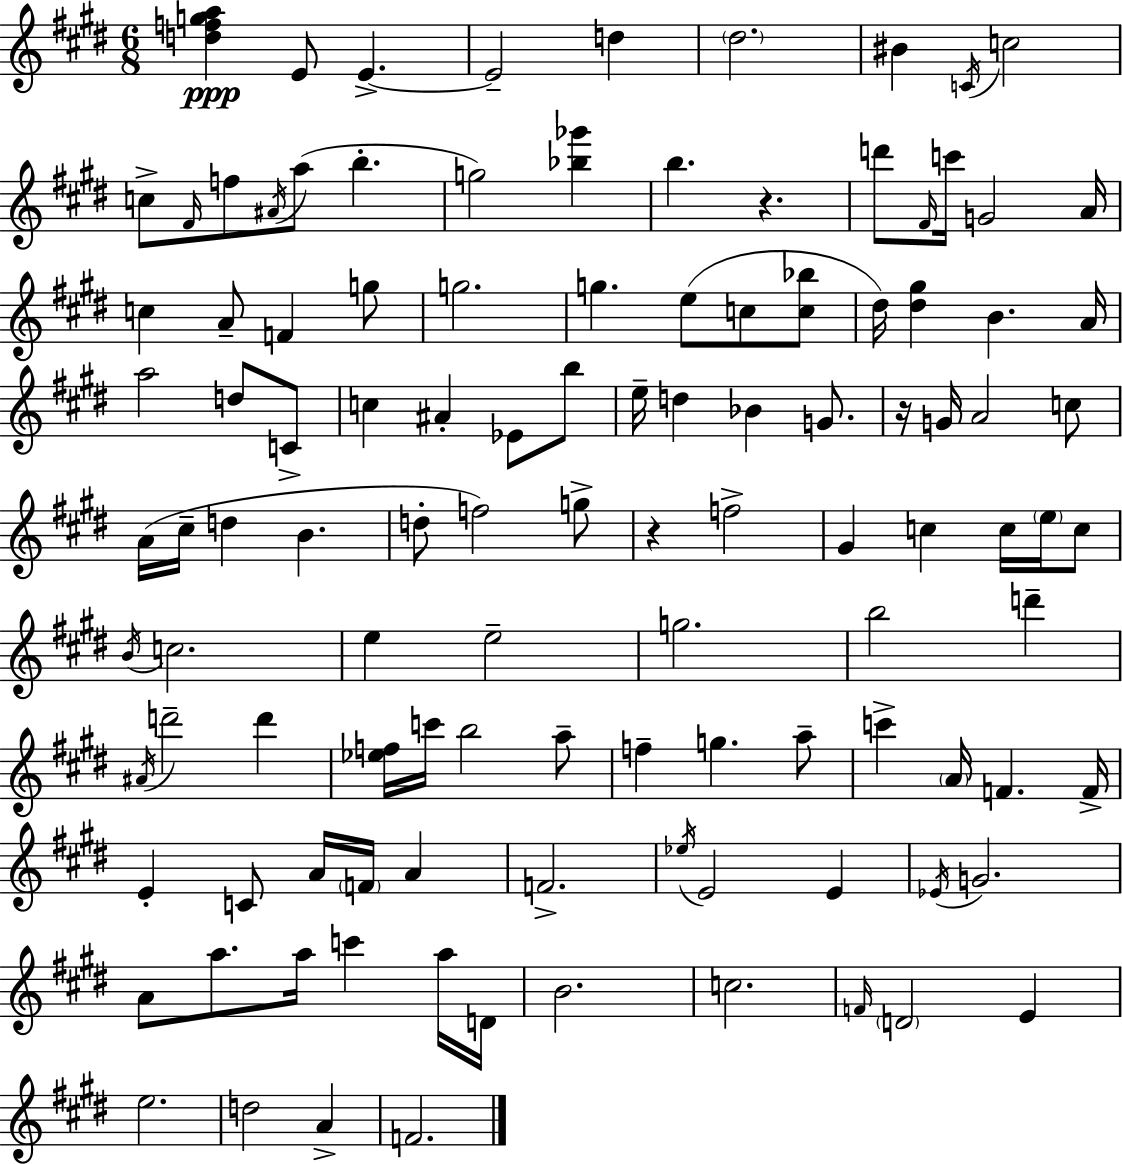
{
  \clef treble
  \numericTimeSignature
  \time 6/8
  \key e \major
  <d'' f'' g'' a''>4\ppp e'8 e'4.->~ | e'2-- d''4 | \parenthesize dis''2. | bis'4 \acciaccatura { c'16 } c''2 | \break c''8-> \grace { fis'16 } f''8 \acciaccatura { ais'16 }( a''8 b''4.-. | g''2) <bes'' ges'''>4 | b''4. r4. | d'''8 \grace { fis'16 } c'''16 g'2 a'16 | \break c''4 a'8-- f'4 g''8 | g''2. | g''4. e''8( c''8 <c'' bes''>8 | dis''16) <dis'' gis''>4 b'4. a'16 | \break a''2 d''8 c'8-> | c''4 ais'4-. ees'8 b''8 | e''16-- d''4 bes'4 g'8. | r16 g'16 a'2 c''8 | \break a'16( cis''16-- d''4 b'4. | d''8-. f''2) g''8-> | r4 f''2-> | gis'4 c''4 c''16 \parenthesize e''16 c''8 | \break \acciaccatura { b'16 } c''2. | e''4 e''2-- | g''2. | b''2 d'''4-- | \break \acciaccatura { ais'16 } d'''2-- d'''4 | <ees'' f''>16 c'''16 b''2 a''8-- | f''4-- g''4. a''8-- | c'''4-> \parenthesize a'16 f'4. f'16-> | \break e'4-. c'8 a'16 \parenthesize f'16 a'4 | f'2.-> | \acciaccatura { ees''16 } e'2 e'4 | \acciaccatura { ees'16 } g'2. | \break a'8 a''8. a''16 c'''4 a''16 d'16 | b'2. | c''2. | \grace { f'16 } \parenthesize d'2 e'4 | \break e''2. | d''2 a'4-> | f'2. | \bar "|."
}